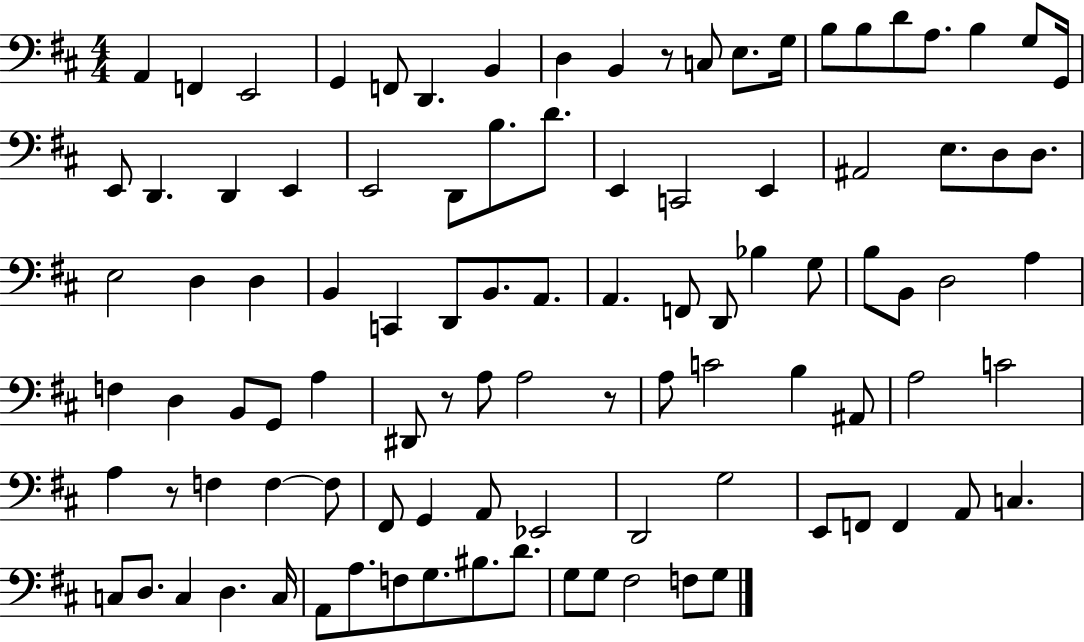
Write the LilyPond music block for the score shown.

{
  \clef bass
  \numericTimeSignature
  \time 4/4
  \key d \major
  a,4 f,4 e,2 | g,4 f,8 d,4. b,4 | d4 b,4 r8 c8 e8. g16 | b8 b8 d'8 a8. b4 g8 g,16 | \break e,8 d,4. d,4 e,4 | e,2 d,8 b8. d'8. | e,4 c,2 e,4 | ais,2 e8. d8 d8. | \break e2 d4 d4 | b,4 c,4 d,8 b,8. a,8. | a,4. f,8 d,8 bes4 g8 | b8 b,8 d2 a4 | \break f4 d4 b,8 g,8 a4 | dis,8 r8 a8 a2 r8 | a8 c'2 b4 ais,8 | a2 c'2 | \break a4 r8 f4 f4~ f8 | fis,8 g,4 a,8 ees,2 | d,2 g2 | e,8 f,8 f,4 a,8 c4. | \break c8 d8. c4 d4. c16 | a,8 a8. f8 g8. bis8. d'8. | g8 g8 fis2 f8 g8 | \bar "|."
}